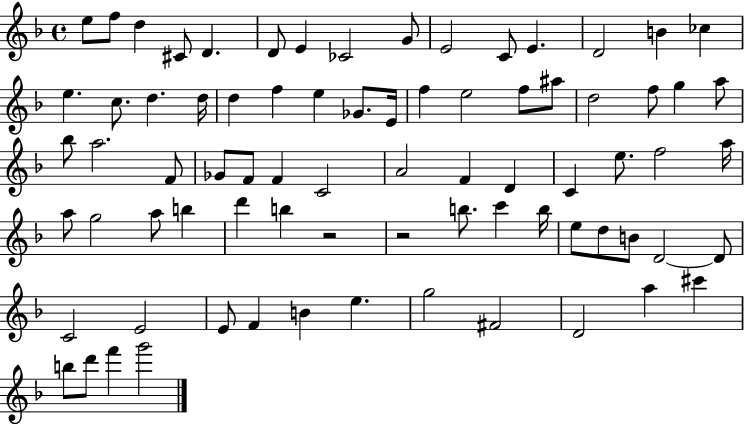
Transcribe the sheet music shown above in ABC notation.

X:1
T:
M:C
L:1/8
K:F
e f d2 ^C D3 | D E2 _C4 G | E4 C E3 | D4 =B2 _c2 |
e3 c3/2 d3 d/2 | d2 f2 e2 _G3/2 E/2 | f2 e4 f ^a | d4 f g2 a |
b a6 F | _G F F2 C4 | A4 F2 D2 | C2 e3/2 f4 a/2 |
a g4 a =b2 | d'2 =b2 z4 | z4 =b3/2 c'2 =b/2 | e d =B D4- D |
C4 E4 | E F2 =B2 e3 | g4 ^F4 | D4 a2 ^c'2 |
=b d' f'2 g'4 |]